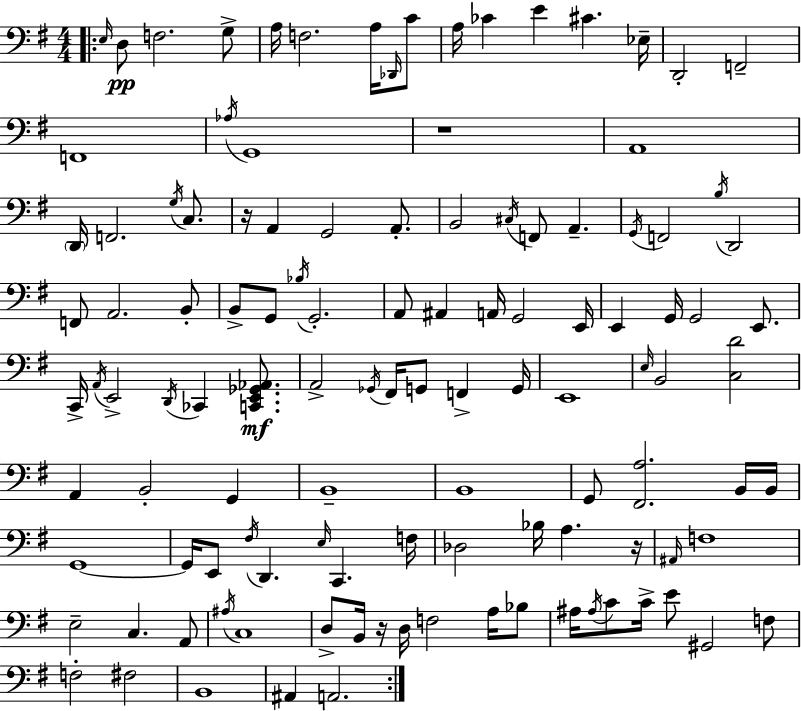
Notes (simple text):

{E3/s} D3/e F3/h. G3/e A3/s F3/h. A3/s {Db2/s} C4/e A3/s Cb4/q E4/q C#4/q. Eb3/s D2/h F2/h F2/w {Ab3/s} G2/w R/w A2/w D2/s F2/h. {G3/s} C3/e. R/s A2/q G2/h A2/e. B2/h {C#3/s} F2/e A2/q. {G2/s} F2/h {B3/s} D2/h F2/e A2/h. B2/e B2/e G2/e {Bb3/s} G2/h. A2/e A#2/q A2/s G2/h E2/s E2/q G2/s G2/h E2/e. C2/s {A2/s} E2/h {D2/s} Cb2/q [C2,E2,Gb2,Ab2]/e. A2/h {Gb2/s} F#2/s G2/e F2/q G2/s E2/w {E3/s} B2/h [C3,D4]/h A2/q B2/h G2/q B2/w B2/w G2/e [F#2,A3]/h. B2/s B2/s G2/w G2/s E2/e {F#3/s} D2/q. {E3/s} C2/q. F3/s Db3/h Bb3/s A3/q. R/s {A#2/s} F3/w E3/h C3/q. A2/e {A#3/s} C3/w D3/e B2/s R/s D3/s F3/h A3/s Bb3/e A#3/s {A#3/s} C4/e C4/s E4/e G#2/h F3/e F3/h F#3/h B2/w A#2/q A2/h.